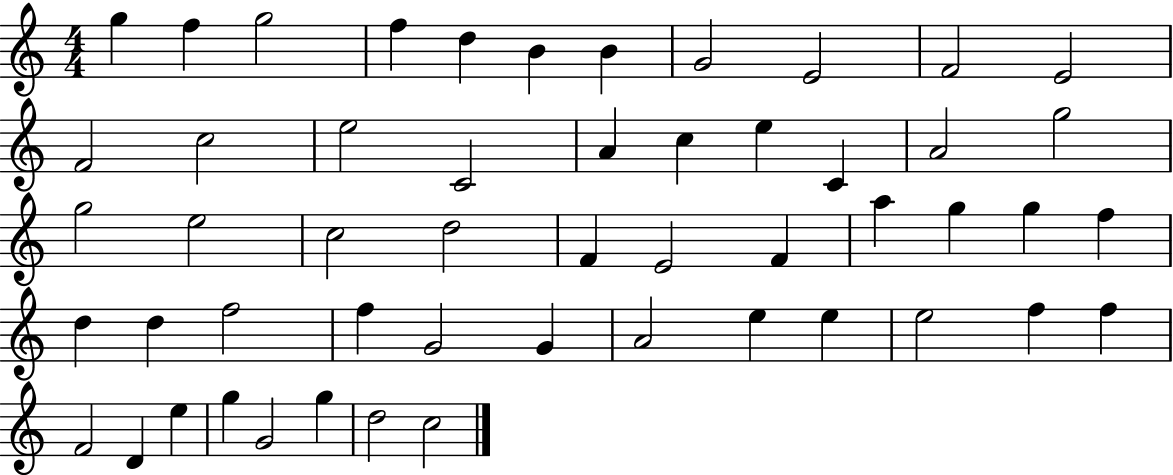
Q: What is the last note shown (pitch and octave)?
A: C5